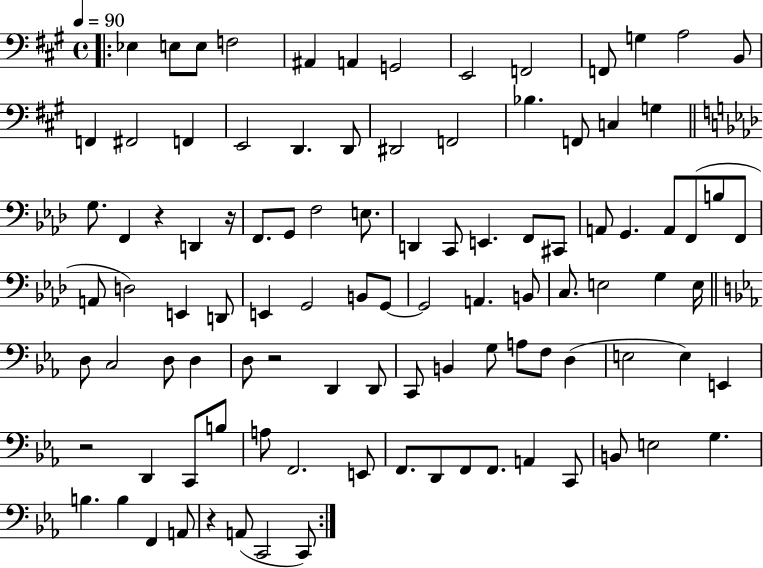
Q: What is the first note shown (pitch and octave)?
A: Eb3